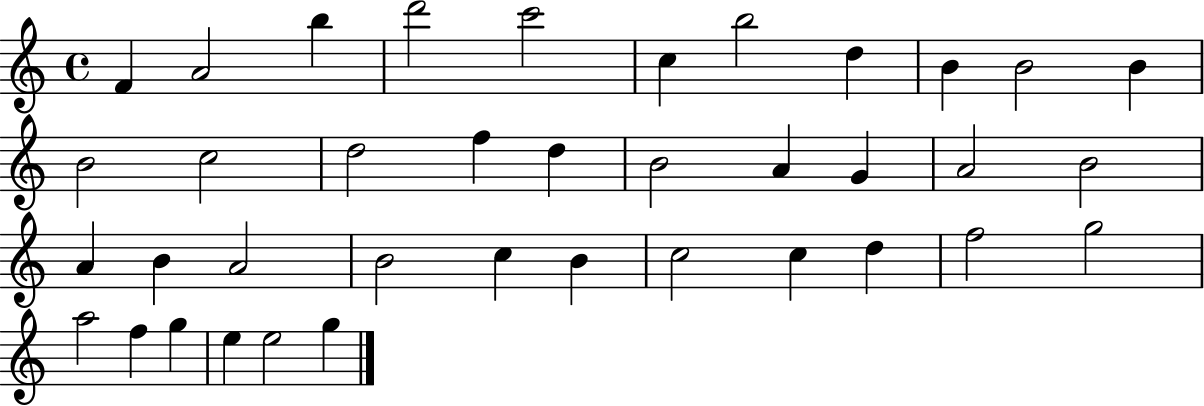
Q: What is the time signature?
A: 4/4